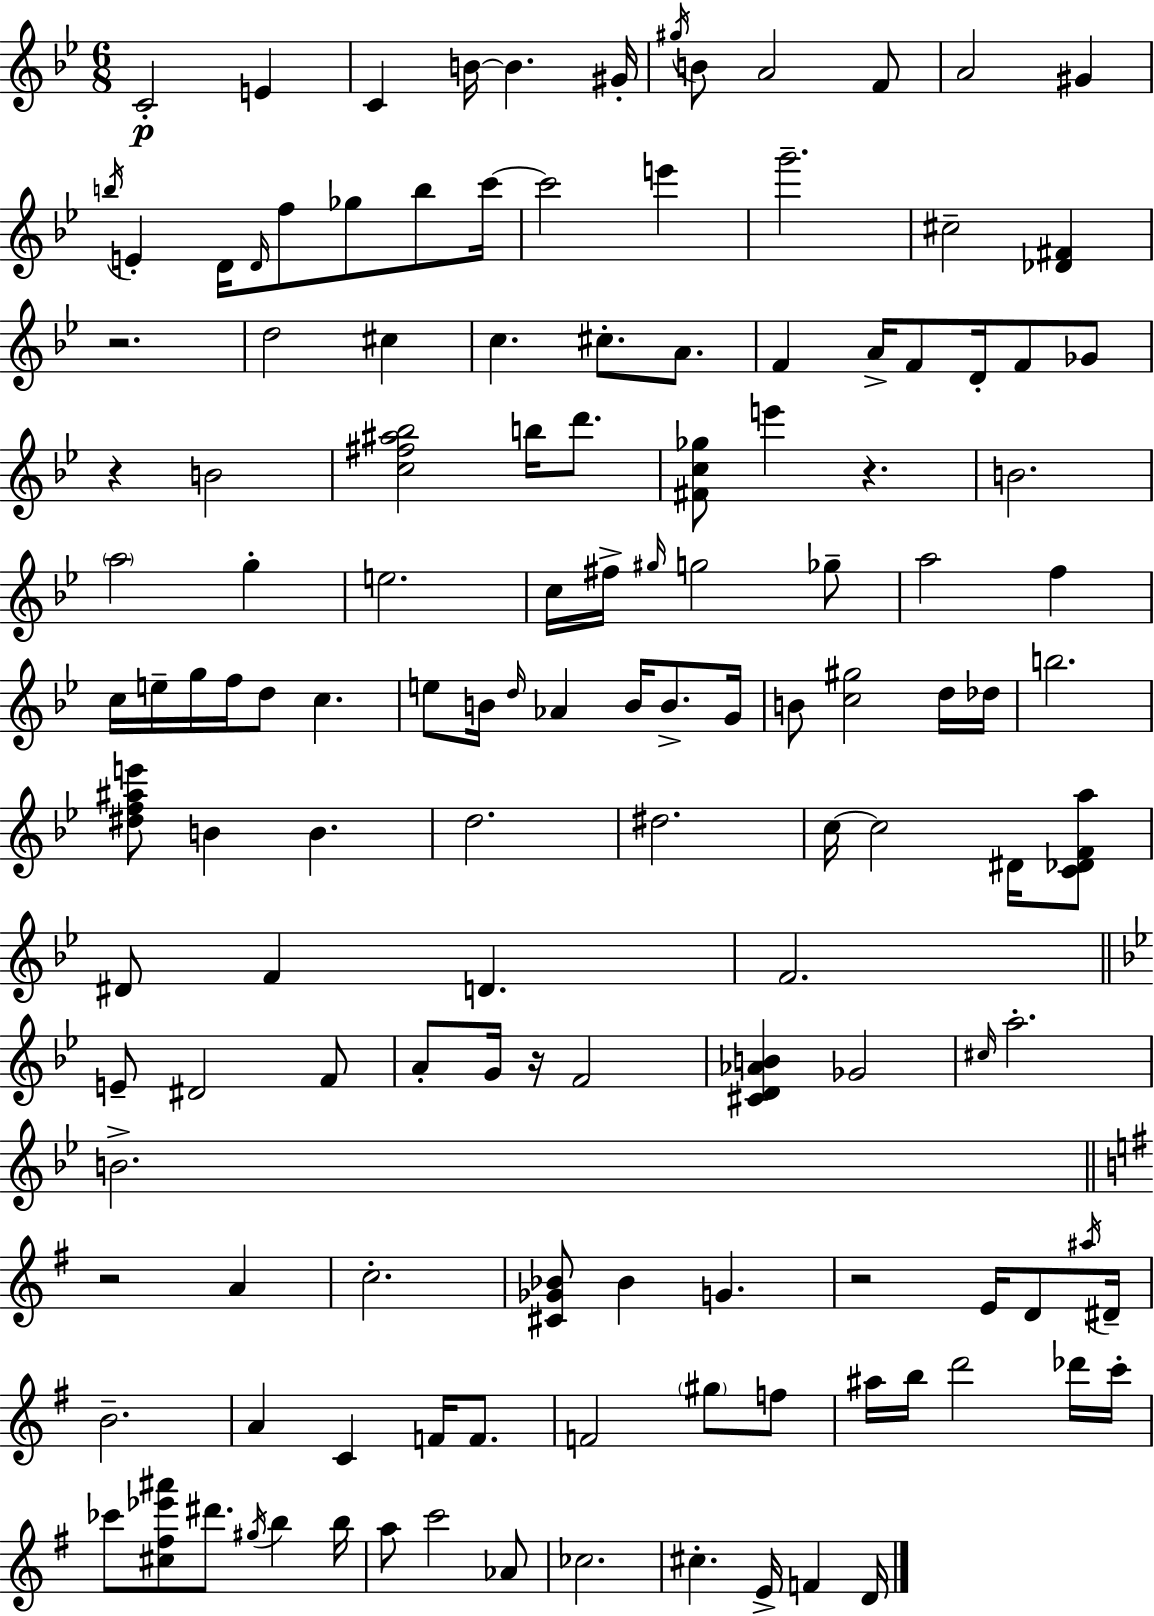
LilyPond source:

{
  \clef treble
  \numericTimeSignature
  \time 6/8
  \key g \minor
  c'2-.\p e'4 | c'4 b'16~ b'4. gis'16-. | \acciaccatura { gis''16 } b'8 a'2 f'8 | a'2 gis'4 | \break \acciaccatura { b''16 } e'4-. d'16 \grace { d'16 } f''8 ges''8 b''8 c'''16~ | c'''2 e'''4 | g'''2.-- | cis''2-- <des' fis'>4 | \break r2. | d''2 cis''4 | c''4. cis''8.-. a'8. | f'4 a'16-> f'8 d'16-. f'8 ges'8 | \break r4 b'2 | <c'' fis'' ais'' bes''>2 b''16 d'''8. | <fis' c'' ges''>8 e'''4 r4. | b'2. | \break \parenthesize a''2 g''4-. | e''2. | c''16 fis''16-> \grace { gis''16 } g''2 ges''8-- | a''2 f''4 | \break c''16 e''16-- g''16 f''16 d''8 c''4. | e''8 b'16 \grace { d''16 } aes'4 b'16 b'8.-> g'16 | b'8 <c'' gis''>2 d''16 des''16 | b''2. | \break <dis'' f'' ais'' e'''>8 b'4 b'4. | d''2. | dis''2. | c''16~ c''2 dis'16 <c' des' f' a''>8 | \break dis'8 f'4 d'4. | f'2. | \bar "||" \break \key g \minor e'8-- dis'2 f'8 | a'8-. g'16 r16 f'2 | <cis' d' aes' b'>4 ges'2 | \grace { cis''16 } a''2.-. | \break b'2.-> | \bar "||" \break \key g \major r2 a'4 | c''2.-. | <cis' ges' bes'>8 bes'4 g'4. | r2 e'16 d'8 \acciaccatura { ais''16 } dis'16-- | \break b'2.-- | a'4 c'4 f'16 f'8. | f'2 \parenthesize gis''8 f''8 | ais''16 b''16 d'''2 des'''16 c'''16-. | \break ces'''8 <cis'' fis'' ees''' ais'''>8 dis'''8. \acciaccatura { gis''16 } b''4 b''16 | a''8 c'''2 aes'8 | ces''2. | cis''4.-. e'16-> f'4 d'16 | \break \bar "|."
}